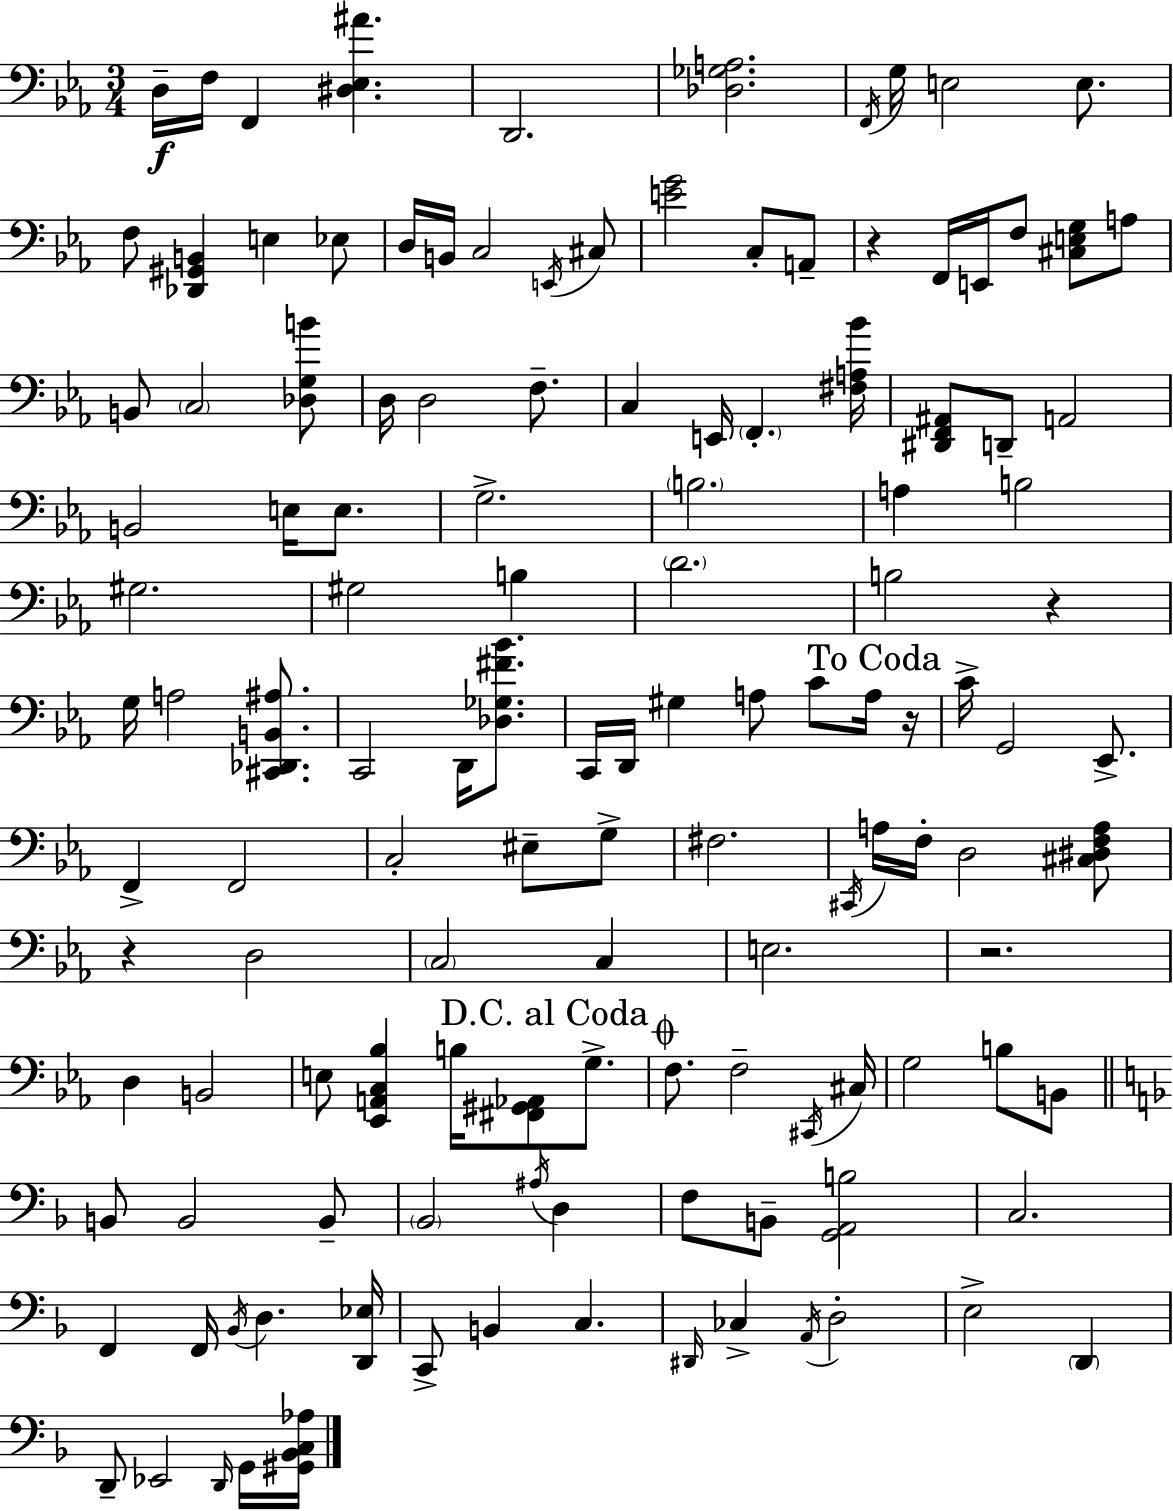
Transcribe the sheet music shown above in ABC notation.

X:1
T:
M:3/4
L:1/8
K:Cm clef=bass
!f!!tenuto!D,/2 F,/2 F,,2 [^D,E,^A]3 | D,,6 | [_D,_G,=A,]6 | {/F,,/2} G,/2 =E,4 =E,3/2 |
F, [_D,,^G,,=B,,]2 =E,2 _E, | D,/2 =B,,/2 C,4 {/=E,,/2} ^C, | [=EG]4 .C, !tenuto!=A,, | z2 F,,/2 =E,,/2 F, [^C,=E,G,] =A, |
=B,, C,4 [_D,G,=B] | D,/2 D,4 !tenuto!F,3/2 | C,2 =E,,/2 .F,,3 [^F,=A,B]/2 | [^D,,F,,^A,,] !tenuto!=D,, =A,,4 |
=B,,4 =E,/2 =E,3/2 | !accent!G,6 | =B,6 | =A,2 =B,4 |
^G,6 | ^G,4 =B,2 | D6 | =B,4 z2 |
G,/2 =A,4 [^C,,_D,,=B,,^A,]3/2 | C,,4 D,,/2 [_D,_G,^FB]3/2 | C,,/2 D,,/2 ^G,2 =A, C =A,/2 z/2 "^To Coda"| !accent!C/2 G,,4 !accent!E,,3/2 |
!accent!F,,2 F,,4 | .C,4 !tenuto!^E, !accent!G, | ^F,6 | {/^C,,/2} =A,/2 .F,/2 D,4 [^C,^D,F,=A,] |
z2 D,4 | C,4 C,2 | =E,6 | z6 |
D,2 =B,,4 | =E, [_E,,=A,,C,B,]2 =B,/2 [^F,,^G,,_A,,] !accent!=G,3/2 "^D.C. al Coda"| !coda!F,3/2 !tenuto!F,4 {/^C,,/2} ^C,/2 | G,4 =B, =B,, ||
K:Dm clef=bass
=B,, =B,,4 !tenuto!=B,, | B,,4 {/^A,/2} D,2 | F, !tenuto!=B,, [G,,A,,=B,]4 | C,6 |
F,,2 F,,/2 {/B,,/2} D,3 [D,,_E,]/2 | !accent!C,, =B,,2 C,3 | {^D,,/2} !accent!_C,2 {/A,,/2} .=D,4 | !accent!E,4 D,,2 |
!tenuto!D,, _E,,4 {D,,/2} G,,/2 [^G,,B,,C,_A,]/2 |]